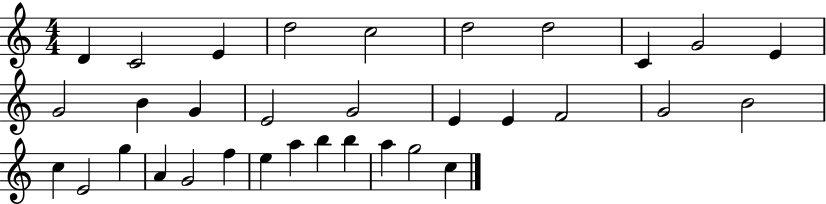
{
  \clef treble
  \numericTimeSignature
  \time 4/4
  \key c \major
  d'4 c'2 e'4 | d''2 c''2 | d''2 d''2 | c'4 g'2 e'4 | \break g'2 b'4 g'4 | e'2 g'2 | e'4 e'4 f'2 | g'2 b'2 | \break c''4 e'2 g''4 | a'4 g'2 f''4 | e''4 a''4 b''4 b''4 | a''4 g''2 c''4 | \break \bar "|."
}